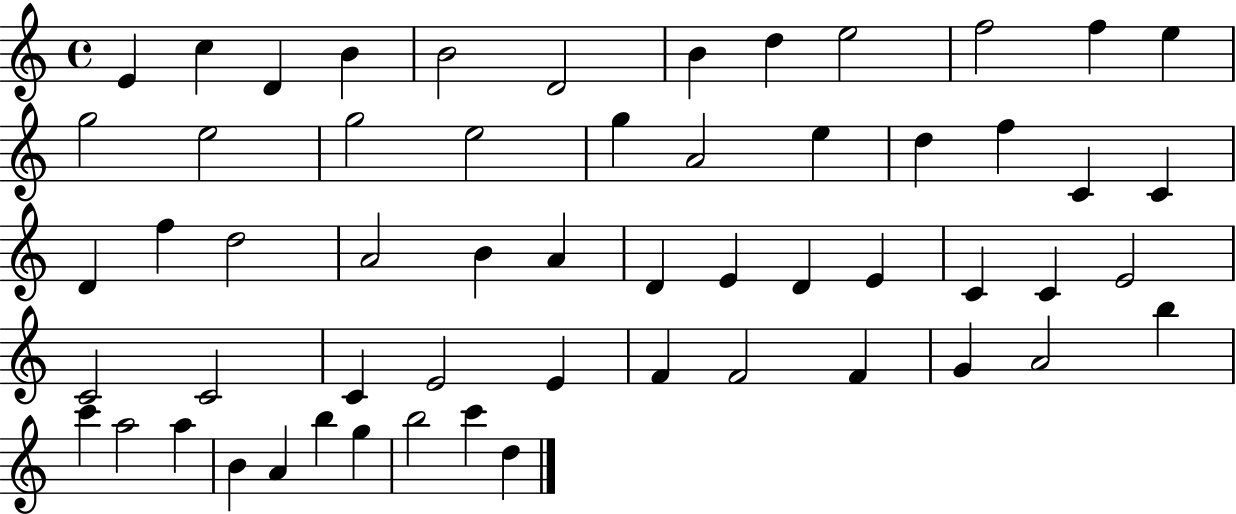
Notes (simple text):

E4/q C5/q D4/q B4/q B4/h D4/h B4/q D5/q E5/h F5/h F5/q E5/q G5/h E5/h G5/h E5/h G5/q A4/h E5/q D5/q F5/q C4/q C4/q D4/q F5/q D5/h A4/h B4/q A4/q D4/q E4/q D4/q E4/q C4/q C4/q E4/h C4/h C4/h C4/q E4/h E4/q F4/q F4/h F4/q G4/q A4/h B5/q C6/q A5/h A5/q B4/q A4/q B5/q G5/q B5/h C6/q D5/q